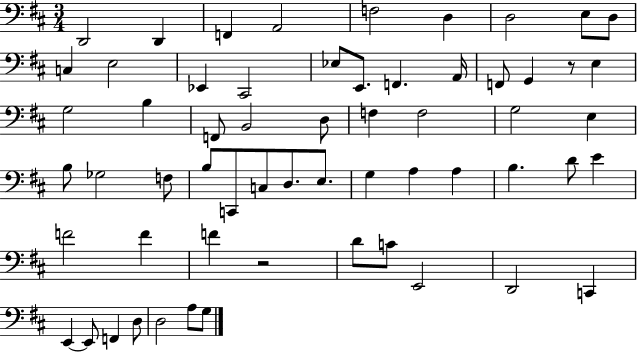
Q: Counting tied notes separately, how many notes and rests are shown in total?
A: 60